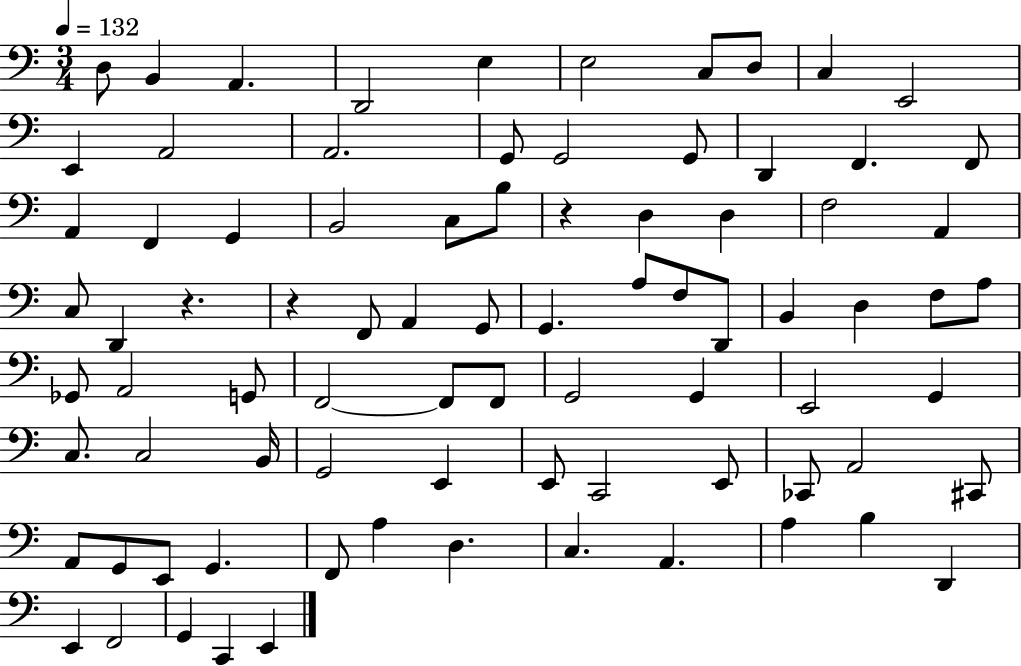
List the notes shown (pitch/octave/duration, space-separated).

D3/e B2/q A2/q. D2/h E3/q E3/h C3/e D3/e C3/q E2/h E2/q A2/h A2/h. G2/e G2/h G2/e D2/q F2/q. F2/e A2/q F2/q G2/q B2/h C3/e B3/e R/q D3/q D3/q F3/h A2/q C3/e D2/q R/q. R/q F2/e A2/q G2/e G2/q. A3/e F3/e D2/e B2/q D3/q F3/e A3/e Gb2/e A2/h G2/e F2/h F2/e F2/e G2/h G2/q E2/h G2/q C3/e. C3/h B2/s G2/h E2/q E2/e C2/h E2/e Cb2/e A2/h C#2/e A2/e G2/e E2/e G2/q. F2/e A3/q D3/q. C3/q. A2/q. A3/q B3/q D2/q E2/q F2/h G2/q C2/q E2/q